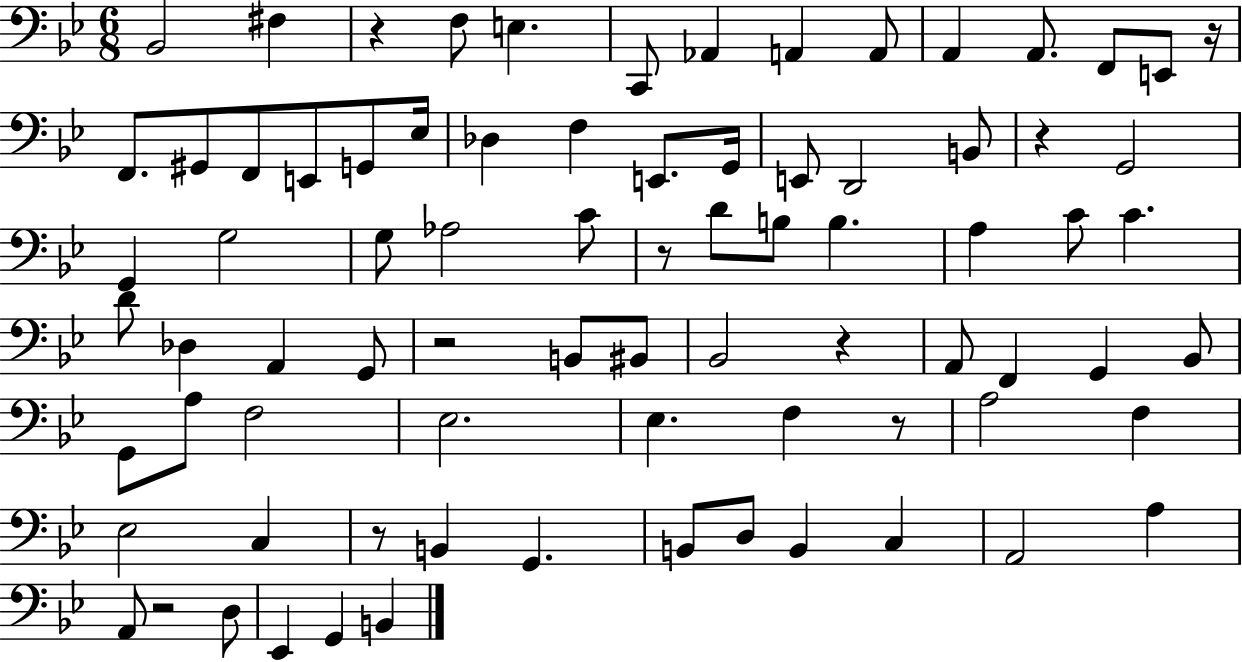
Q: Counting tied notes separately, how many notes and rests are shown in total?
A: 80